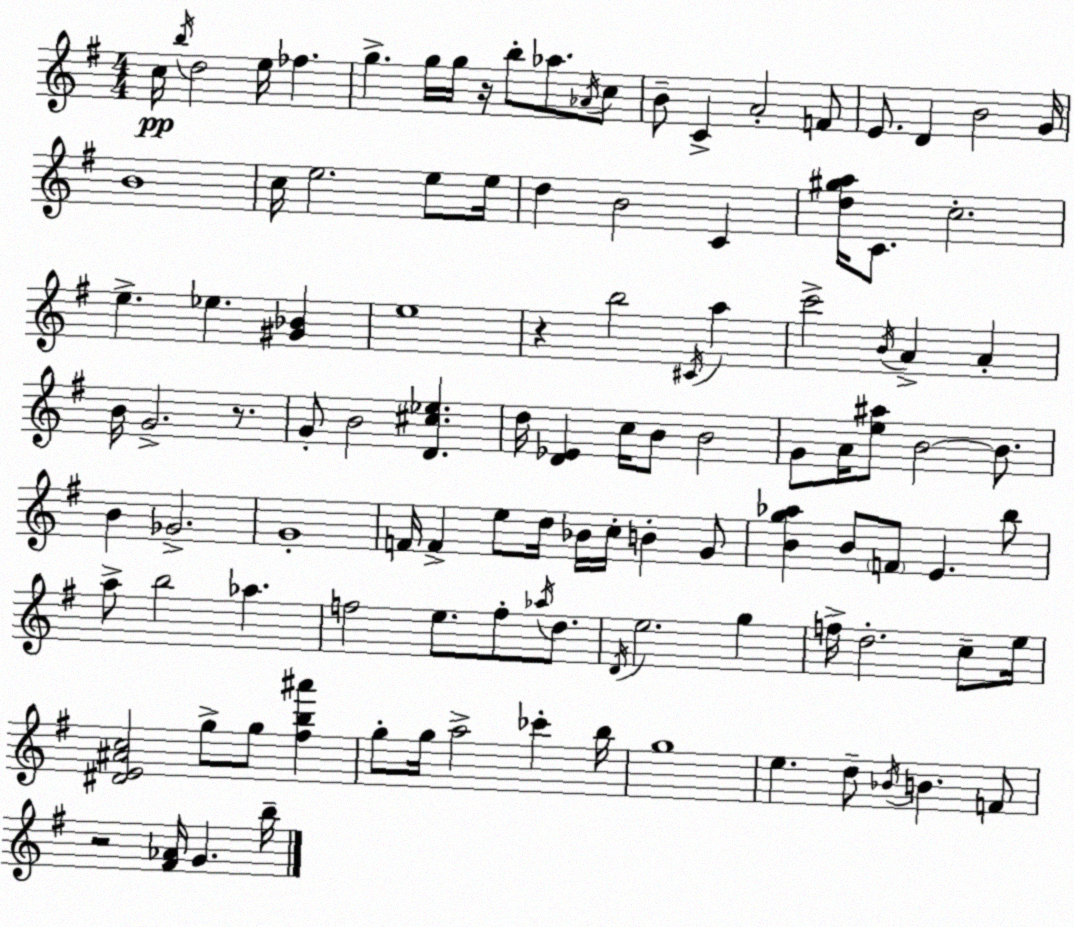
X:1
T:
M:4/4
L:1/8
K:G
!pp!c/2 {/b/2} d4 e/2 _f3 | !accent!g3 g/2 g/2 z/2 .b _a3/2 {/_A/2} c | !tenuto!B !accent!C2 .A4 =F | E3/2 D2 B4 G/2 |
B8 | c/2 e6 e e/2 | d2 B4 C2 | [d^ga]/2 C3/2 .c6 |
!accent!e3 _e3 [^G_B]2 | e8 | z2 b4 {/^C/2} a2 | !accent!c'4 {/B/2} !accent!A2 .A2 |
B/2 !accent!G6 z3/2 | .G B4 [D^c_e]3 | d/2 [D_E]2 c/2 B B4 | G A/2 [e^a] B4- B3/2 |
B2 !accent!_G6 | .G8 | =F/2 !accent!=F2 e d/2 _B/2 .c/2 .=B2 G | [Bg_a]2 B =F E3 b |
!accent!a b4 _a3 | =f4 e3/2 .=f {/_a/2} d3/2 | {/D/2} e6 g2 | !accent!=f/2 .d6 !tenuto!c e/2 |
[^DE^Ac]4 !accent!g g [fb^a']2 | .g g/2 !accent!a4 ._c'2 b/2 | g8 | e3 !tenuto!d {/_B/2} =B3 =F |
z4 [F_A]/2 G3 !tenuto!b/2 |]